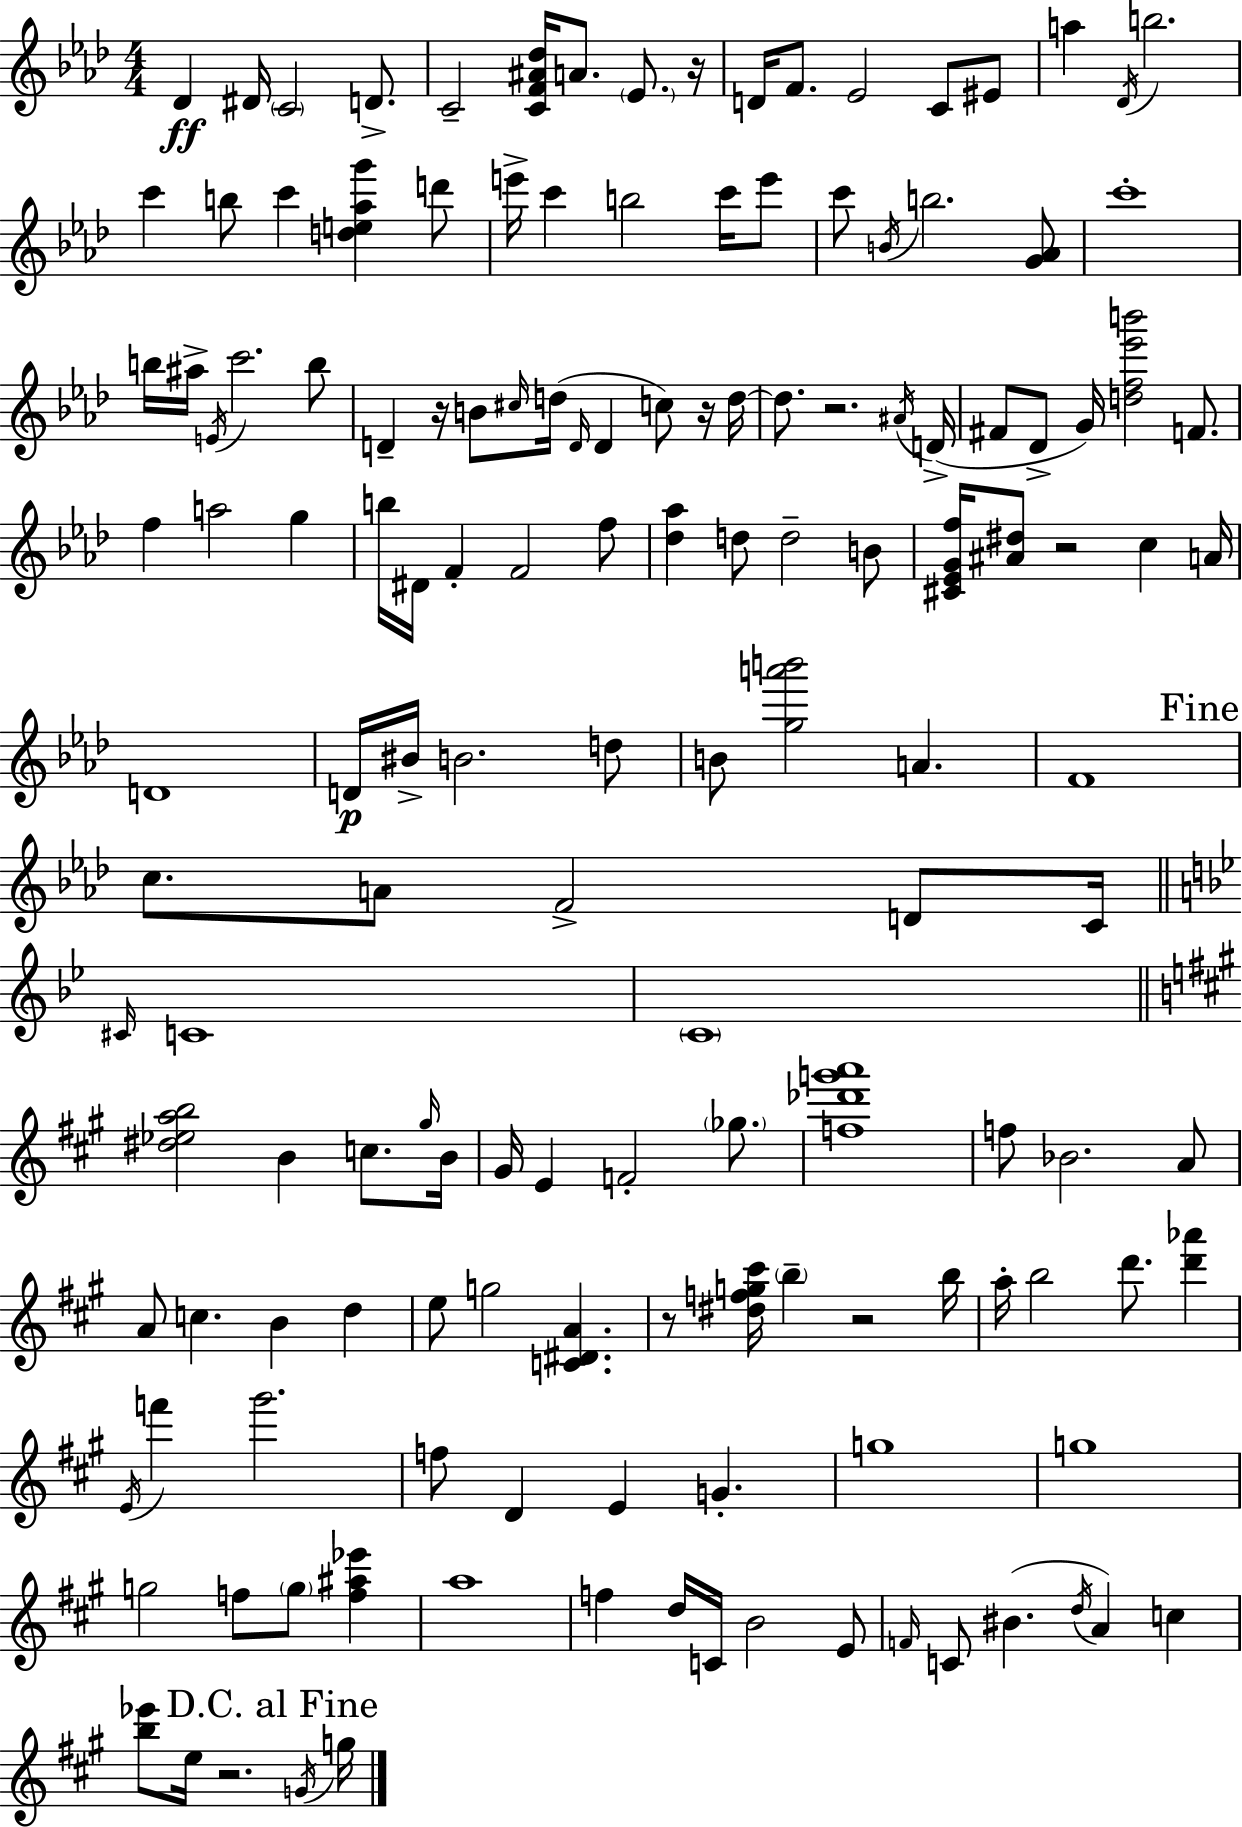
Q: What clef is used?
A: treble